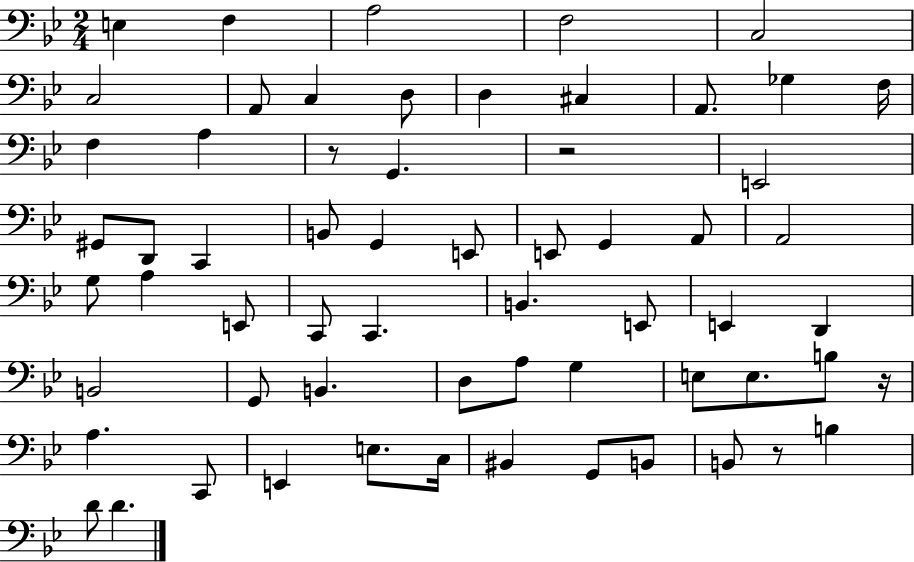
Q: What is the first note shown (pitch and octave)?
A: E3